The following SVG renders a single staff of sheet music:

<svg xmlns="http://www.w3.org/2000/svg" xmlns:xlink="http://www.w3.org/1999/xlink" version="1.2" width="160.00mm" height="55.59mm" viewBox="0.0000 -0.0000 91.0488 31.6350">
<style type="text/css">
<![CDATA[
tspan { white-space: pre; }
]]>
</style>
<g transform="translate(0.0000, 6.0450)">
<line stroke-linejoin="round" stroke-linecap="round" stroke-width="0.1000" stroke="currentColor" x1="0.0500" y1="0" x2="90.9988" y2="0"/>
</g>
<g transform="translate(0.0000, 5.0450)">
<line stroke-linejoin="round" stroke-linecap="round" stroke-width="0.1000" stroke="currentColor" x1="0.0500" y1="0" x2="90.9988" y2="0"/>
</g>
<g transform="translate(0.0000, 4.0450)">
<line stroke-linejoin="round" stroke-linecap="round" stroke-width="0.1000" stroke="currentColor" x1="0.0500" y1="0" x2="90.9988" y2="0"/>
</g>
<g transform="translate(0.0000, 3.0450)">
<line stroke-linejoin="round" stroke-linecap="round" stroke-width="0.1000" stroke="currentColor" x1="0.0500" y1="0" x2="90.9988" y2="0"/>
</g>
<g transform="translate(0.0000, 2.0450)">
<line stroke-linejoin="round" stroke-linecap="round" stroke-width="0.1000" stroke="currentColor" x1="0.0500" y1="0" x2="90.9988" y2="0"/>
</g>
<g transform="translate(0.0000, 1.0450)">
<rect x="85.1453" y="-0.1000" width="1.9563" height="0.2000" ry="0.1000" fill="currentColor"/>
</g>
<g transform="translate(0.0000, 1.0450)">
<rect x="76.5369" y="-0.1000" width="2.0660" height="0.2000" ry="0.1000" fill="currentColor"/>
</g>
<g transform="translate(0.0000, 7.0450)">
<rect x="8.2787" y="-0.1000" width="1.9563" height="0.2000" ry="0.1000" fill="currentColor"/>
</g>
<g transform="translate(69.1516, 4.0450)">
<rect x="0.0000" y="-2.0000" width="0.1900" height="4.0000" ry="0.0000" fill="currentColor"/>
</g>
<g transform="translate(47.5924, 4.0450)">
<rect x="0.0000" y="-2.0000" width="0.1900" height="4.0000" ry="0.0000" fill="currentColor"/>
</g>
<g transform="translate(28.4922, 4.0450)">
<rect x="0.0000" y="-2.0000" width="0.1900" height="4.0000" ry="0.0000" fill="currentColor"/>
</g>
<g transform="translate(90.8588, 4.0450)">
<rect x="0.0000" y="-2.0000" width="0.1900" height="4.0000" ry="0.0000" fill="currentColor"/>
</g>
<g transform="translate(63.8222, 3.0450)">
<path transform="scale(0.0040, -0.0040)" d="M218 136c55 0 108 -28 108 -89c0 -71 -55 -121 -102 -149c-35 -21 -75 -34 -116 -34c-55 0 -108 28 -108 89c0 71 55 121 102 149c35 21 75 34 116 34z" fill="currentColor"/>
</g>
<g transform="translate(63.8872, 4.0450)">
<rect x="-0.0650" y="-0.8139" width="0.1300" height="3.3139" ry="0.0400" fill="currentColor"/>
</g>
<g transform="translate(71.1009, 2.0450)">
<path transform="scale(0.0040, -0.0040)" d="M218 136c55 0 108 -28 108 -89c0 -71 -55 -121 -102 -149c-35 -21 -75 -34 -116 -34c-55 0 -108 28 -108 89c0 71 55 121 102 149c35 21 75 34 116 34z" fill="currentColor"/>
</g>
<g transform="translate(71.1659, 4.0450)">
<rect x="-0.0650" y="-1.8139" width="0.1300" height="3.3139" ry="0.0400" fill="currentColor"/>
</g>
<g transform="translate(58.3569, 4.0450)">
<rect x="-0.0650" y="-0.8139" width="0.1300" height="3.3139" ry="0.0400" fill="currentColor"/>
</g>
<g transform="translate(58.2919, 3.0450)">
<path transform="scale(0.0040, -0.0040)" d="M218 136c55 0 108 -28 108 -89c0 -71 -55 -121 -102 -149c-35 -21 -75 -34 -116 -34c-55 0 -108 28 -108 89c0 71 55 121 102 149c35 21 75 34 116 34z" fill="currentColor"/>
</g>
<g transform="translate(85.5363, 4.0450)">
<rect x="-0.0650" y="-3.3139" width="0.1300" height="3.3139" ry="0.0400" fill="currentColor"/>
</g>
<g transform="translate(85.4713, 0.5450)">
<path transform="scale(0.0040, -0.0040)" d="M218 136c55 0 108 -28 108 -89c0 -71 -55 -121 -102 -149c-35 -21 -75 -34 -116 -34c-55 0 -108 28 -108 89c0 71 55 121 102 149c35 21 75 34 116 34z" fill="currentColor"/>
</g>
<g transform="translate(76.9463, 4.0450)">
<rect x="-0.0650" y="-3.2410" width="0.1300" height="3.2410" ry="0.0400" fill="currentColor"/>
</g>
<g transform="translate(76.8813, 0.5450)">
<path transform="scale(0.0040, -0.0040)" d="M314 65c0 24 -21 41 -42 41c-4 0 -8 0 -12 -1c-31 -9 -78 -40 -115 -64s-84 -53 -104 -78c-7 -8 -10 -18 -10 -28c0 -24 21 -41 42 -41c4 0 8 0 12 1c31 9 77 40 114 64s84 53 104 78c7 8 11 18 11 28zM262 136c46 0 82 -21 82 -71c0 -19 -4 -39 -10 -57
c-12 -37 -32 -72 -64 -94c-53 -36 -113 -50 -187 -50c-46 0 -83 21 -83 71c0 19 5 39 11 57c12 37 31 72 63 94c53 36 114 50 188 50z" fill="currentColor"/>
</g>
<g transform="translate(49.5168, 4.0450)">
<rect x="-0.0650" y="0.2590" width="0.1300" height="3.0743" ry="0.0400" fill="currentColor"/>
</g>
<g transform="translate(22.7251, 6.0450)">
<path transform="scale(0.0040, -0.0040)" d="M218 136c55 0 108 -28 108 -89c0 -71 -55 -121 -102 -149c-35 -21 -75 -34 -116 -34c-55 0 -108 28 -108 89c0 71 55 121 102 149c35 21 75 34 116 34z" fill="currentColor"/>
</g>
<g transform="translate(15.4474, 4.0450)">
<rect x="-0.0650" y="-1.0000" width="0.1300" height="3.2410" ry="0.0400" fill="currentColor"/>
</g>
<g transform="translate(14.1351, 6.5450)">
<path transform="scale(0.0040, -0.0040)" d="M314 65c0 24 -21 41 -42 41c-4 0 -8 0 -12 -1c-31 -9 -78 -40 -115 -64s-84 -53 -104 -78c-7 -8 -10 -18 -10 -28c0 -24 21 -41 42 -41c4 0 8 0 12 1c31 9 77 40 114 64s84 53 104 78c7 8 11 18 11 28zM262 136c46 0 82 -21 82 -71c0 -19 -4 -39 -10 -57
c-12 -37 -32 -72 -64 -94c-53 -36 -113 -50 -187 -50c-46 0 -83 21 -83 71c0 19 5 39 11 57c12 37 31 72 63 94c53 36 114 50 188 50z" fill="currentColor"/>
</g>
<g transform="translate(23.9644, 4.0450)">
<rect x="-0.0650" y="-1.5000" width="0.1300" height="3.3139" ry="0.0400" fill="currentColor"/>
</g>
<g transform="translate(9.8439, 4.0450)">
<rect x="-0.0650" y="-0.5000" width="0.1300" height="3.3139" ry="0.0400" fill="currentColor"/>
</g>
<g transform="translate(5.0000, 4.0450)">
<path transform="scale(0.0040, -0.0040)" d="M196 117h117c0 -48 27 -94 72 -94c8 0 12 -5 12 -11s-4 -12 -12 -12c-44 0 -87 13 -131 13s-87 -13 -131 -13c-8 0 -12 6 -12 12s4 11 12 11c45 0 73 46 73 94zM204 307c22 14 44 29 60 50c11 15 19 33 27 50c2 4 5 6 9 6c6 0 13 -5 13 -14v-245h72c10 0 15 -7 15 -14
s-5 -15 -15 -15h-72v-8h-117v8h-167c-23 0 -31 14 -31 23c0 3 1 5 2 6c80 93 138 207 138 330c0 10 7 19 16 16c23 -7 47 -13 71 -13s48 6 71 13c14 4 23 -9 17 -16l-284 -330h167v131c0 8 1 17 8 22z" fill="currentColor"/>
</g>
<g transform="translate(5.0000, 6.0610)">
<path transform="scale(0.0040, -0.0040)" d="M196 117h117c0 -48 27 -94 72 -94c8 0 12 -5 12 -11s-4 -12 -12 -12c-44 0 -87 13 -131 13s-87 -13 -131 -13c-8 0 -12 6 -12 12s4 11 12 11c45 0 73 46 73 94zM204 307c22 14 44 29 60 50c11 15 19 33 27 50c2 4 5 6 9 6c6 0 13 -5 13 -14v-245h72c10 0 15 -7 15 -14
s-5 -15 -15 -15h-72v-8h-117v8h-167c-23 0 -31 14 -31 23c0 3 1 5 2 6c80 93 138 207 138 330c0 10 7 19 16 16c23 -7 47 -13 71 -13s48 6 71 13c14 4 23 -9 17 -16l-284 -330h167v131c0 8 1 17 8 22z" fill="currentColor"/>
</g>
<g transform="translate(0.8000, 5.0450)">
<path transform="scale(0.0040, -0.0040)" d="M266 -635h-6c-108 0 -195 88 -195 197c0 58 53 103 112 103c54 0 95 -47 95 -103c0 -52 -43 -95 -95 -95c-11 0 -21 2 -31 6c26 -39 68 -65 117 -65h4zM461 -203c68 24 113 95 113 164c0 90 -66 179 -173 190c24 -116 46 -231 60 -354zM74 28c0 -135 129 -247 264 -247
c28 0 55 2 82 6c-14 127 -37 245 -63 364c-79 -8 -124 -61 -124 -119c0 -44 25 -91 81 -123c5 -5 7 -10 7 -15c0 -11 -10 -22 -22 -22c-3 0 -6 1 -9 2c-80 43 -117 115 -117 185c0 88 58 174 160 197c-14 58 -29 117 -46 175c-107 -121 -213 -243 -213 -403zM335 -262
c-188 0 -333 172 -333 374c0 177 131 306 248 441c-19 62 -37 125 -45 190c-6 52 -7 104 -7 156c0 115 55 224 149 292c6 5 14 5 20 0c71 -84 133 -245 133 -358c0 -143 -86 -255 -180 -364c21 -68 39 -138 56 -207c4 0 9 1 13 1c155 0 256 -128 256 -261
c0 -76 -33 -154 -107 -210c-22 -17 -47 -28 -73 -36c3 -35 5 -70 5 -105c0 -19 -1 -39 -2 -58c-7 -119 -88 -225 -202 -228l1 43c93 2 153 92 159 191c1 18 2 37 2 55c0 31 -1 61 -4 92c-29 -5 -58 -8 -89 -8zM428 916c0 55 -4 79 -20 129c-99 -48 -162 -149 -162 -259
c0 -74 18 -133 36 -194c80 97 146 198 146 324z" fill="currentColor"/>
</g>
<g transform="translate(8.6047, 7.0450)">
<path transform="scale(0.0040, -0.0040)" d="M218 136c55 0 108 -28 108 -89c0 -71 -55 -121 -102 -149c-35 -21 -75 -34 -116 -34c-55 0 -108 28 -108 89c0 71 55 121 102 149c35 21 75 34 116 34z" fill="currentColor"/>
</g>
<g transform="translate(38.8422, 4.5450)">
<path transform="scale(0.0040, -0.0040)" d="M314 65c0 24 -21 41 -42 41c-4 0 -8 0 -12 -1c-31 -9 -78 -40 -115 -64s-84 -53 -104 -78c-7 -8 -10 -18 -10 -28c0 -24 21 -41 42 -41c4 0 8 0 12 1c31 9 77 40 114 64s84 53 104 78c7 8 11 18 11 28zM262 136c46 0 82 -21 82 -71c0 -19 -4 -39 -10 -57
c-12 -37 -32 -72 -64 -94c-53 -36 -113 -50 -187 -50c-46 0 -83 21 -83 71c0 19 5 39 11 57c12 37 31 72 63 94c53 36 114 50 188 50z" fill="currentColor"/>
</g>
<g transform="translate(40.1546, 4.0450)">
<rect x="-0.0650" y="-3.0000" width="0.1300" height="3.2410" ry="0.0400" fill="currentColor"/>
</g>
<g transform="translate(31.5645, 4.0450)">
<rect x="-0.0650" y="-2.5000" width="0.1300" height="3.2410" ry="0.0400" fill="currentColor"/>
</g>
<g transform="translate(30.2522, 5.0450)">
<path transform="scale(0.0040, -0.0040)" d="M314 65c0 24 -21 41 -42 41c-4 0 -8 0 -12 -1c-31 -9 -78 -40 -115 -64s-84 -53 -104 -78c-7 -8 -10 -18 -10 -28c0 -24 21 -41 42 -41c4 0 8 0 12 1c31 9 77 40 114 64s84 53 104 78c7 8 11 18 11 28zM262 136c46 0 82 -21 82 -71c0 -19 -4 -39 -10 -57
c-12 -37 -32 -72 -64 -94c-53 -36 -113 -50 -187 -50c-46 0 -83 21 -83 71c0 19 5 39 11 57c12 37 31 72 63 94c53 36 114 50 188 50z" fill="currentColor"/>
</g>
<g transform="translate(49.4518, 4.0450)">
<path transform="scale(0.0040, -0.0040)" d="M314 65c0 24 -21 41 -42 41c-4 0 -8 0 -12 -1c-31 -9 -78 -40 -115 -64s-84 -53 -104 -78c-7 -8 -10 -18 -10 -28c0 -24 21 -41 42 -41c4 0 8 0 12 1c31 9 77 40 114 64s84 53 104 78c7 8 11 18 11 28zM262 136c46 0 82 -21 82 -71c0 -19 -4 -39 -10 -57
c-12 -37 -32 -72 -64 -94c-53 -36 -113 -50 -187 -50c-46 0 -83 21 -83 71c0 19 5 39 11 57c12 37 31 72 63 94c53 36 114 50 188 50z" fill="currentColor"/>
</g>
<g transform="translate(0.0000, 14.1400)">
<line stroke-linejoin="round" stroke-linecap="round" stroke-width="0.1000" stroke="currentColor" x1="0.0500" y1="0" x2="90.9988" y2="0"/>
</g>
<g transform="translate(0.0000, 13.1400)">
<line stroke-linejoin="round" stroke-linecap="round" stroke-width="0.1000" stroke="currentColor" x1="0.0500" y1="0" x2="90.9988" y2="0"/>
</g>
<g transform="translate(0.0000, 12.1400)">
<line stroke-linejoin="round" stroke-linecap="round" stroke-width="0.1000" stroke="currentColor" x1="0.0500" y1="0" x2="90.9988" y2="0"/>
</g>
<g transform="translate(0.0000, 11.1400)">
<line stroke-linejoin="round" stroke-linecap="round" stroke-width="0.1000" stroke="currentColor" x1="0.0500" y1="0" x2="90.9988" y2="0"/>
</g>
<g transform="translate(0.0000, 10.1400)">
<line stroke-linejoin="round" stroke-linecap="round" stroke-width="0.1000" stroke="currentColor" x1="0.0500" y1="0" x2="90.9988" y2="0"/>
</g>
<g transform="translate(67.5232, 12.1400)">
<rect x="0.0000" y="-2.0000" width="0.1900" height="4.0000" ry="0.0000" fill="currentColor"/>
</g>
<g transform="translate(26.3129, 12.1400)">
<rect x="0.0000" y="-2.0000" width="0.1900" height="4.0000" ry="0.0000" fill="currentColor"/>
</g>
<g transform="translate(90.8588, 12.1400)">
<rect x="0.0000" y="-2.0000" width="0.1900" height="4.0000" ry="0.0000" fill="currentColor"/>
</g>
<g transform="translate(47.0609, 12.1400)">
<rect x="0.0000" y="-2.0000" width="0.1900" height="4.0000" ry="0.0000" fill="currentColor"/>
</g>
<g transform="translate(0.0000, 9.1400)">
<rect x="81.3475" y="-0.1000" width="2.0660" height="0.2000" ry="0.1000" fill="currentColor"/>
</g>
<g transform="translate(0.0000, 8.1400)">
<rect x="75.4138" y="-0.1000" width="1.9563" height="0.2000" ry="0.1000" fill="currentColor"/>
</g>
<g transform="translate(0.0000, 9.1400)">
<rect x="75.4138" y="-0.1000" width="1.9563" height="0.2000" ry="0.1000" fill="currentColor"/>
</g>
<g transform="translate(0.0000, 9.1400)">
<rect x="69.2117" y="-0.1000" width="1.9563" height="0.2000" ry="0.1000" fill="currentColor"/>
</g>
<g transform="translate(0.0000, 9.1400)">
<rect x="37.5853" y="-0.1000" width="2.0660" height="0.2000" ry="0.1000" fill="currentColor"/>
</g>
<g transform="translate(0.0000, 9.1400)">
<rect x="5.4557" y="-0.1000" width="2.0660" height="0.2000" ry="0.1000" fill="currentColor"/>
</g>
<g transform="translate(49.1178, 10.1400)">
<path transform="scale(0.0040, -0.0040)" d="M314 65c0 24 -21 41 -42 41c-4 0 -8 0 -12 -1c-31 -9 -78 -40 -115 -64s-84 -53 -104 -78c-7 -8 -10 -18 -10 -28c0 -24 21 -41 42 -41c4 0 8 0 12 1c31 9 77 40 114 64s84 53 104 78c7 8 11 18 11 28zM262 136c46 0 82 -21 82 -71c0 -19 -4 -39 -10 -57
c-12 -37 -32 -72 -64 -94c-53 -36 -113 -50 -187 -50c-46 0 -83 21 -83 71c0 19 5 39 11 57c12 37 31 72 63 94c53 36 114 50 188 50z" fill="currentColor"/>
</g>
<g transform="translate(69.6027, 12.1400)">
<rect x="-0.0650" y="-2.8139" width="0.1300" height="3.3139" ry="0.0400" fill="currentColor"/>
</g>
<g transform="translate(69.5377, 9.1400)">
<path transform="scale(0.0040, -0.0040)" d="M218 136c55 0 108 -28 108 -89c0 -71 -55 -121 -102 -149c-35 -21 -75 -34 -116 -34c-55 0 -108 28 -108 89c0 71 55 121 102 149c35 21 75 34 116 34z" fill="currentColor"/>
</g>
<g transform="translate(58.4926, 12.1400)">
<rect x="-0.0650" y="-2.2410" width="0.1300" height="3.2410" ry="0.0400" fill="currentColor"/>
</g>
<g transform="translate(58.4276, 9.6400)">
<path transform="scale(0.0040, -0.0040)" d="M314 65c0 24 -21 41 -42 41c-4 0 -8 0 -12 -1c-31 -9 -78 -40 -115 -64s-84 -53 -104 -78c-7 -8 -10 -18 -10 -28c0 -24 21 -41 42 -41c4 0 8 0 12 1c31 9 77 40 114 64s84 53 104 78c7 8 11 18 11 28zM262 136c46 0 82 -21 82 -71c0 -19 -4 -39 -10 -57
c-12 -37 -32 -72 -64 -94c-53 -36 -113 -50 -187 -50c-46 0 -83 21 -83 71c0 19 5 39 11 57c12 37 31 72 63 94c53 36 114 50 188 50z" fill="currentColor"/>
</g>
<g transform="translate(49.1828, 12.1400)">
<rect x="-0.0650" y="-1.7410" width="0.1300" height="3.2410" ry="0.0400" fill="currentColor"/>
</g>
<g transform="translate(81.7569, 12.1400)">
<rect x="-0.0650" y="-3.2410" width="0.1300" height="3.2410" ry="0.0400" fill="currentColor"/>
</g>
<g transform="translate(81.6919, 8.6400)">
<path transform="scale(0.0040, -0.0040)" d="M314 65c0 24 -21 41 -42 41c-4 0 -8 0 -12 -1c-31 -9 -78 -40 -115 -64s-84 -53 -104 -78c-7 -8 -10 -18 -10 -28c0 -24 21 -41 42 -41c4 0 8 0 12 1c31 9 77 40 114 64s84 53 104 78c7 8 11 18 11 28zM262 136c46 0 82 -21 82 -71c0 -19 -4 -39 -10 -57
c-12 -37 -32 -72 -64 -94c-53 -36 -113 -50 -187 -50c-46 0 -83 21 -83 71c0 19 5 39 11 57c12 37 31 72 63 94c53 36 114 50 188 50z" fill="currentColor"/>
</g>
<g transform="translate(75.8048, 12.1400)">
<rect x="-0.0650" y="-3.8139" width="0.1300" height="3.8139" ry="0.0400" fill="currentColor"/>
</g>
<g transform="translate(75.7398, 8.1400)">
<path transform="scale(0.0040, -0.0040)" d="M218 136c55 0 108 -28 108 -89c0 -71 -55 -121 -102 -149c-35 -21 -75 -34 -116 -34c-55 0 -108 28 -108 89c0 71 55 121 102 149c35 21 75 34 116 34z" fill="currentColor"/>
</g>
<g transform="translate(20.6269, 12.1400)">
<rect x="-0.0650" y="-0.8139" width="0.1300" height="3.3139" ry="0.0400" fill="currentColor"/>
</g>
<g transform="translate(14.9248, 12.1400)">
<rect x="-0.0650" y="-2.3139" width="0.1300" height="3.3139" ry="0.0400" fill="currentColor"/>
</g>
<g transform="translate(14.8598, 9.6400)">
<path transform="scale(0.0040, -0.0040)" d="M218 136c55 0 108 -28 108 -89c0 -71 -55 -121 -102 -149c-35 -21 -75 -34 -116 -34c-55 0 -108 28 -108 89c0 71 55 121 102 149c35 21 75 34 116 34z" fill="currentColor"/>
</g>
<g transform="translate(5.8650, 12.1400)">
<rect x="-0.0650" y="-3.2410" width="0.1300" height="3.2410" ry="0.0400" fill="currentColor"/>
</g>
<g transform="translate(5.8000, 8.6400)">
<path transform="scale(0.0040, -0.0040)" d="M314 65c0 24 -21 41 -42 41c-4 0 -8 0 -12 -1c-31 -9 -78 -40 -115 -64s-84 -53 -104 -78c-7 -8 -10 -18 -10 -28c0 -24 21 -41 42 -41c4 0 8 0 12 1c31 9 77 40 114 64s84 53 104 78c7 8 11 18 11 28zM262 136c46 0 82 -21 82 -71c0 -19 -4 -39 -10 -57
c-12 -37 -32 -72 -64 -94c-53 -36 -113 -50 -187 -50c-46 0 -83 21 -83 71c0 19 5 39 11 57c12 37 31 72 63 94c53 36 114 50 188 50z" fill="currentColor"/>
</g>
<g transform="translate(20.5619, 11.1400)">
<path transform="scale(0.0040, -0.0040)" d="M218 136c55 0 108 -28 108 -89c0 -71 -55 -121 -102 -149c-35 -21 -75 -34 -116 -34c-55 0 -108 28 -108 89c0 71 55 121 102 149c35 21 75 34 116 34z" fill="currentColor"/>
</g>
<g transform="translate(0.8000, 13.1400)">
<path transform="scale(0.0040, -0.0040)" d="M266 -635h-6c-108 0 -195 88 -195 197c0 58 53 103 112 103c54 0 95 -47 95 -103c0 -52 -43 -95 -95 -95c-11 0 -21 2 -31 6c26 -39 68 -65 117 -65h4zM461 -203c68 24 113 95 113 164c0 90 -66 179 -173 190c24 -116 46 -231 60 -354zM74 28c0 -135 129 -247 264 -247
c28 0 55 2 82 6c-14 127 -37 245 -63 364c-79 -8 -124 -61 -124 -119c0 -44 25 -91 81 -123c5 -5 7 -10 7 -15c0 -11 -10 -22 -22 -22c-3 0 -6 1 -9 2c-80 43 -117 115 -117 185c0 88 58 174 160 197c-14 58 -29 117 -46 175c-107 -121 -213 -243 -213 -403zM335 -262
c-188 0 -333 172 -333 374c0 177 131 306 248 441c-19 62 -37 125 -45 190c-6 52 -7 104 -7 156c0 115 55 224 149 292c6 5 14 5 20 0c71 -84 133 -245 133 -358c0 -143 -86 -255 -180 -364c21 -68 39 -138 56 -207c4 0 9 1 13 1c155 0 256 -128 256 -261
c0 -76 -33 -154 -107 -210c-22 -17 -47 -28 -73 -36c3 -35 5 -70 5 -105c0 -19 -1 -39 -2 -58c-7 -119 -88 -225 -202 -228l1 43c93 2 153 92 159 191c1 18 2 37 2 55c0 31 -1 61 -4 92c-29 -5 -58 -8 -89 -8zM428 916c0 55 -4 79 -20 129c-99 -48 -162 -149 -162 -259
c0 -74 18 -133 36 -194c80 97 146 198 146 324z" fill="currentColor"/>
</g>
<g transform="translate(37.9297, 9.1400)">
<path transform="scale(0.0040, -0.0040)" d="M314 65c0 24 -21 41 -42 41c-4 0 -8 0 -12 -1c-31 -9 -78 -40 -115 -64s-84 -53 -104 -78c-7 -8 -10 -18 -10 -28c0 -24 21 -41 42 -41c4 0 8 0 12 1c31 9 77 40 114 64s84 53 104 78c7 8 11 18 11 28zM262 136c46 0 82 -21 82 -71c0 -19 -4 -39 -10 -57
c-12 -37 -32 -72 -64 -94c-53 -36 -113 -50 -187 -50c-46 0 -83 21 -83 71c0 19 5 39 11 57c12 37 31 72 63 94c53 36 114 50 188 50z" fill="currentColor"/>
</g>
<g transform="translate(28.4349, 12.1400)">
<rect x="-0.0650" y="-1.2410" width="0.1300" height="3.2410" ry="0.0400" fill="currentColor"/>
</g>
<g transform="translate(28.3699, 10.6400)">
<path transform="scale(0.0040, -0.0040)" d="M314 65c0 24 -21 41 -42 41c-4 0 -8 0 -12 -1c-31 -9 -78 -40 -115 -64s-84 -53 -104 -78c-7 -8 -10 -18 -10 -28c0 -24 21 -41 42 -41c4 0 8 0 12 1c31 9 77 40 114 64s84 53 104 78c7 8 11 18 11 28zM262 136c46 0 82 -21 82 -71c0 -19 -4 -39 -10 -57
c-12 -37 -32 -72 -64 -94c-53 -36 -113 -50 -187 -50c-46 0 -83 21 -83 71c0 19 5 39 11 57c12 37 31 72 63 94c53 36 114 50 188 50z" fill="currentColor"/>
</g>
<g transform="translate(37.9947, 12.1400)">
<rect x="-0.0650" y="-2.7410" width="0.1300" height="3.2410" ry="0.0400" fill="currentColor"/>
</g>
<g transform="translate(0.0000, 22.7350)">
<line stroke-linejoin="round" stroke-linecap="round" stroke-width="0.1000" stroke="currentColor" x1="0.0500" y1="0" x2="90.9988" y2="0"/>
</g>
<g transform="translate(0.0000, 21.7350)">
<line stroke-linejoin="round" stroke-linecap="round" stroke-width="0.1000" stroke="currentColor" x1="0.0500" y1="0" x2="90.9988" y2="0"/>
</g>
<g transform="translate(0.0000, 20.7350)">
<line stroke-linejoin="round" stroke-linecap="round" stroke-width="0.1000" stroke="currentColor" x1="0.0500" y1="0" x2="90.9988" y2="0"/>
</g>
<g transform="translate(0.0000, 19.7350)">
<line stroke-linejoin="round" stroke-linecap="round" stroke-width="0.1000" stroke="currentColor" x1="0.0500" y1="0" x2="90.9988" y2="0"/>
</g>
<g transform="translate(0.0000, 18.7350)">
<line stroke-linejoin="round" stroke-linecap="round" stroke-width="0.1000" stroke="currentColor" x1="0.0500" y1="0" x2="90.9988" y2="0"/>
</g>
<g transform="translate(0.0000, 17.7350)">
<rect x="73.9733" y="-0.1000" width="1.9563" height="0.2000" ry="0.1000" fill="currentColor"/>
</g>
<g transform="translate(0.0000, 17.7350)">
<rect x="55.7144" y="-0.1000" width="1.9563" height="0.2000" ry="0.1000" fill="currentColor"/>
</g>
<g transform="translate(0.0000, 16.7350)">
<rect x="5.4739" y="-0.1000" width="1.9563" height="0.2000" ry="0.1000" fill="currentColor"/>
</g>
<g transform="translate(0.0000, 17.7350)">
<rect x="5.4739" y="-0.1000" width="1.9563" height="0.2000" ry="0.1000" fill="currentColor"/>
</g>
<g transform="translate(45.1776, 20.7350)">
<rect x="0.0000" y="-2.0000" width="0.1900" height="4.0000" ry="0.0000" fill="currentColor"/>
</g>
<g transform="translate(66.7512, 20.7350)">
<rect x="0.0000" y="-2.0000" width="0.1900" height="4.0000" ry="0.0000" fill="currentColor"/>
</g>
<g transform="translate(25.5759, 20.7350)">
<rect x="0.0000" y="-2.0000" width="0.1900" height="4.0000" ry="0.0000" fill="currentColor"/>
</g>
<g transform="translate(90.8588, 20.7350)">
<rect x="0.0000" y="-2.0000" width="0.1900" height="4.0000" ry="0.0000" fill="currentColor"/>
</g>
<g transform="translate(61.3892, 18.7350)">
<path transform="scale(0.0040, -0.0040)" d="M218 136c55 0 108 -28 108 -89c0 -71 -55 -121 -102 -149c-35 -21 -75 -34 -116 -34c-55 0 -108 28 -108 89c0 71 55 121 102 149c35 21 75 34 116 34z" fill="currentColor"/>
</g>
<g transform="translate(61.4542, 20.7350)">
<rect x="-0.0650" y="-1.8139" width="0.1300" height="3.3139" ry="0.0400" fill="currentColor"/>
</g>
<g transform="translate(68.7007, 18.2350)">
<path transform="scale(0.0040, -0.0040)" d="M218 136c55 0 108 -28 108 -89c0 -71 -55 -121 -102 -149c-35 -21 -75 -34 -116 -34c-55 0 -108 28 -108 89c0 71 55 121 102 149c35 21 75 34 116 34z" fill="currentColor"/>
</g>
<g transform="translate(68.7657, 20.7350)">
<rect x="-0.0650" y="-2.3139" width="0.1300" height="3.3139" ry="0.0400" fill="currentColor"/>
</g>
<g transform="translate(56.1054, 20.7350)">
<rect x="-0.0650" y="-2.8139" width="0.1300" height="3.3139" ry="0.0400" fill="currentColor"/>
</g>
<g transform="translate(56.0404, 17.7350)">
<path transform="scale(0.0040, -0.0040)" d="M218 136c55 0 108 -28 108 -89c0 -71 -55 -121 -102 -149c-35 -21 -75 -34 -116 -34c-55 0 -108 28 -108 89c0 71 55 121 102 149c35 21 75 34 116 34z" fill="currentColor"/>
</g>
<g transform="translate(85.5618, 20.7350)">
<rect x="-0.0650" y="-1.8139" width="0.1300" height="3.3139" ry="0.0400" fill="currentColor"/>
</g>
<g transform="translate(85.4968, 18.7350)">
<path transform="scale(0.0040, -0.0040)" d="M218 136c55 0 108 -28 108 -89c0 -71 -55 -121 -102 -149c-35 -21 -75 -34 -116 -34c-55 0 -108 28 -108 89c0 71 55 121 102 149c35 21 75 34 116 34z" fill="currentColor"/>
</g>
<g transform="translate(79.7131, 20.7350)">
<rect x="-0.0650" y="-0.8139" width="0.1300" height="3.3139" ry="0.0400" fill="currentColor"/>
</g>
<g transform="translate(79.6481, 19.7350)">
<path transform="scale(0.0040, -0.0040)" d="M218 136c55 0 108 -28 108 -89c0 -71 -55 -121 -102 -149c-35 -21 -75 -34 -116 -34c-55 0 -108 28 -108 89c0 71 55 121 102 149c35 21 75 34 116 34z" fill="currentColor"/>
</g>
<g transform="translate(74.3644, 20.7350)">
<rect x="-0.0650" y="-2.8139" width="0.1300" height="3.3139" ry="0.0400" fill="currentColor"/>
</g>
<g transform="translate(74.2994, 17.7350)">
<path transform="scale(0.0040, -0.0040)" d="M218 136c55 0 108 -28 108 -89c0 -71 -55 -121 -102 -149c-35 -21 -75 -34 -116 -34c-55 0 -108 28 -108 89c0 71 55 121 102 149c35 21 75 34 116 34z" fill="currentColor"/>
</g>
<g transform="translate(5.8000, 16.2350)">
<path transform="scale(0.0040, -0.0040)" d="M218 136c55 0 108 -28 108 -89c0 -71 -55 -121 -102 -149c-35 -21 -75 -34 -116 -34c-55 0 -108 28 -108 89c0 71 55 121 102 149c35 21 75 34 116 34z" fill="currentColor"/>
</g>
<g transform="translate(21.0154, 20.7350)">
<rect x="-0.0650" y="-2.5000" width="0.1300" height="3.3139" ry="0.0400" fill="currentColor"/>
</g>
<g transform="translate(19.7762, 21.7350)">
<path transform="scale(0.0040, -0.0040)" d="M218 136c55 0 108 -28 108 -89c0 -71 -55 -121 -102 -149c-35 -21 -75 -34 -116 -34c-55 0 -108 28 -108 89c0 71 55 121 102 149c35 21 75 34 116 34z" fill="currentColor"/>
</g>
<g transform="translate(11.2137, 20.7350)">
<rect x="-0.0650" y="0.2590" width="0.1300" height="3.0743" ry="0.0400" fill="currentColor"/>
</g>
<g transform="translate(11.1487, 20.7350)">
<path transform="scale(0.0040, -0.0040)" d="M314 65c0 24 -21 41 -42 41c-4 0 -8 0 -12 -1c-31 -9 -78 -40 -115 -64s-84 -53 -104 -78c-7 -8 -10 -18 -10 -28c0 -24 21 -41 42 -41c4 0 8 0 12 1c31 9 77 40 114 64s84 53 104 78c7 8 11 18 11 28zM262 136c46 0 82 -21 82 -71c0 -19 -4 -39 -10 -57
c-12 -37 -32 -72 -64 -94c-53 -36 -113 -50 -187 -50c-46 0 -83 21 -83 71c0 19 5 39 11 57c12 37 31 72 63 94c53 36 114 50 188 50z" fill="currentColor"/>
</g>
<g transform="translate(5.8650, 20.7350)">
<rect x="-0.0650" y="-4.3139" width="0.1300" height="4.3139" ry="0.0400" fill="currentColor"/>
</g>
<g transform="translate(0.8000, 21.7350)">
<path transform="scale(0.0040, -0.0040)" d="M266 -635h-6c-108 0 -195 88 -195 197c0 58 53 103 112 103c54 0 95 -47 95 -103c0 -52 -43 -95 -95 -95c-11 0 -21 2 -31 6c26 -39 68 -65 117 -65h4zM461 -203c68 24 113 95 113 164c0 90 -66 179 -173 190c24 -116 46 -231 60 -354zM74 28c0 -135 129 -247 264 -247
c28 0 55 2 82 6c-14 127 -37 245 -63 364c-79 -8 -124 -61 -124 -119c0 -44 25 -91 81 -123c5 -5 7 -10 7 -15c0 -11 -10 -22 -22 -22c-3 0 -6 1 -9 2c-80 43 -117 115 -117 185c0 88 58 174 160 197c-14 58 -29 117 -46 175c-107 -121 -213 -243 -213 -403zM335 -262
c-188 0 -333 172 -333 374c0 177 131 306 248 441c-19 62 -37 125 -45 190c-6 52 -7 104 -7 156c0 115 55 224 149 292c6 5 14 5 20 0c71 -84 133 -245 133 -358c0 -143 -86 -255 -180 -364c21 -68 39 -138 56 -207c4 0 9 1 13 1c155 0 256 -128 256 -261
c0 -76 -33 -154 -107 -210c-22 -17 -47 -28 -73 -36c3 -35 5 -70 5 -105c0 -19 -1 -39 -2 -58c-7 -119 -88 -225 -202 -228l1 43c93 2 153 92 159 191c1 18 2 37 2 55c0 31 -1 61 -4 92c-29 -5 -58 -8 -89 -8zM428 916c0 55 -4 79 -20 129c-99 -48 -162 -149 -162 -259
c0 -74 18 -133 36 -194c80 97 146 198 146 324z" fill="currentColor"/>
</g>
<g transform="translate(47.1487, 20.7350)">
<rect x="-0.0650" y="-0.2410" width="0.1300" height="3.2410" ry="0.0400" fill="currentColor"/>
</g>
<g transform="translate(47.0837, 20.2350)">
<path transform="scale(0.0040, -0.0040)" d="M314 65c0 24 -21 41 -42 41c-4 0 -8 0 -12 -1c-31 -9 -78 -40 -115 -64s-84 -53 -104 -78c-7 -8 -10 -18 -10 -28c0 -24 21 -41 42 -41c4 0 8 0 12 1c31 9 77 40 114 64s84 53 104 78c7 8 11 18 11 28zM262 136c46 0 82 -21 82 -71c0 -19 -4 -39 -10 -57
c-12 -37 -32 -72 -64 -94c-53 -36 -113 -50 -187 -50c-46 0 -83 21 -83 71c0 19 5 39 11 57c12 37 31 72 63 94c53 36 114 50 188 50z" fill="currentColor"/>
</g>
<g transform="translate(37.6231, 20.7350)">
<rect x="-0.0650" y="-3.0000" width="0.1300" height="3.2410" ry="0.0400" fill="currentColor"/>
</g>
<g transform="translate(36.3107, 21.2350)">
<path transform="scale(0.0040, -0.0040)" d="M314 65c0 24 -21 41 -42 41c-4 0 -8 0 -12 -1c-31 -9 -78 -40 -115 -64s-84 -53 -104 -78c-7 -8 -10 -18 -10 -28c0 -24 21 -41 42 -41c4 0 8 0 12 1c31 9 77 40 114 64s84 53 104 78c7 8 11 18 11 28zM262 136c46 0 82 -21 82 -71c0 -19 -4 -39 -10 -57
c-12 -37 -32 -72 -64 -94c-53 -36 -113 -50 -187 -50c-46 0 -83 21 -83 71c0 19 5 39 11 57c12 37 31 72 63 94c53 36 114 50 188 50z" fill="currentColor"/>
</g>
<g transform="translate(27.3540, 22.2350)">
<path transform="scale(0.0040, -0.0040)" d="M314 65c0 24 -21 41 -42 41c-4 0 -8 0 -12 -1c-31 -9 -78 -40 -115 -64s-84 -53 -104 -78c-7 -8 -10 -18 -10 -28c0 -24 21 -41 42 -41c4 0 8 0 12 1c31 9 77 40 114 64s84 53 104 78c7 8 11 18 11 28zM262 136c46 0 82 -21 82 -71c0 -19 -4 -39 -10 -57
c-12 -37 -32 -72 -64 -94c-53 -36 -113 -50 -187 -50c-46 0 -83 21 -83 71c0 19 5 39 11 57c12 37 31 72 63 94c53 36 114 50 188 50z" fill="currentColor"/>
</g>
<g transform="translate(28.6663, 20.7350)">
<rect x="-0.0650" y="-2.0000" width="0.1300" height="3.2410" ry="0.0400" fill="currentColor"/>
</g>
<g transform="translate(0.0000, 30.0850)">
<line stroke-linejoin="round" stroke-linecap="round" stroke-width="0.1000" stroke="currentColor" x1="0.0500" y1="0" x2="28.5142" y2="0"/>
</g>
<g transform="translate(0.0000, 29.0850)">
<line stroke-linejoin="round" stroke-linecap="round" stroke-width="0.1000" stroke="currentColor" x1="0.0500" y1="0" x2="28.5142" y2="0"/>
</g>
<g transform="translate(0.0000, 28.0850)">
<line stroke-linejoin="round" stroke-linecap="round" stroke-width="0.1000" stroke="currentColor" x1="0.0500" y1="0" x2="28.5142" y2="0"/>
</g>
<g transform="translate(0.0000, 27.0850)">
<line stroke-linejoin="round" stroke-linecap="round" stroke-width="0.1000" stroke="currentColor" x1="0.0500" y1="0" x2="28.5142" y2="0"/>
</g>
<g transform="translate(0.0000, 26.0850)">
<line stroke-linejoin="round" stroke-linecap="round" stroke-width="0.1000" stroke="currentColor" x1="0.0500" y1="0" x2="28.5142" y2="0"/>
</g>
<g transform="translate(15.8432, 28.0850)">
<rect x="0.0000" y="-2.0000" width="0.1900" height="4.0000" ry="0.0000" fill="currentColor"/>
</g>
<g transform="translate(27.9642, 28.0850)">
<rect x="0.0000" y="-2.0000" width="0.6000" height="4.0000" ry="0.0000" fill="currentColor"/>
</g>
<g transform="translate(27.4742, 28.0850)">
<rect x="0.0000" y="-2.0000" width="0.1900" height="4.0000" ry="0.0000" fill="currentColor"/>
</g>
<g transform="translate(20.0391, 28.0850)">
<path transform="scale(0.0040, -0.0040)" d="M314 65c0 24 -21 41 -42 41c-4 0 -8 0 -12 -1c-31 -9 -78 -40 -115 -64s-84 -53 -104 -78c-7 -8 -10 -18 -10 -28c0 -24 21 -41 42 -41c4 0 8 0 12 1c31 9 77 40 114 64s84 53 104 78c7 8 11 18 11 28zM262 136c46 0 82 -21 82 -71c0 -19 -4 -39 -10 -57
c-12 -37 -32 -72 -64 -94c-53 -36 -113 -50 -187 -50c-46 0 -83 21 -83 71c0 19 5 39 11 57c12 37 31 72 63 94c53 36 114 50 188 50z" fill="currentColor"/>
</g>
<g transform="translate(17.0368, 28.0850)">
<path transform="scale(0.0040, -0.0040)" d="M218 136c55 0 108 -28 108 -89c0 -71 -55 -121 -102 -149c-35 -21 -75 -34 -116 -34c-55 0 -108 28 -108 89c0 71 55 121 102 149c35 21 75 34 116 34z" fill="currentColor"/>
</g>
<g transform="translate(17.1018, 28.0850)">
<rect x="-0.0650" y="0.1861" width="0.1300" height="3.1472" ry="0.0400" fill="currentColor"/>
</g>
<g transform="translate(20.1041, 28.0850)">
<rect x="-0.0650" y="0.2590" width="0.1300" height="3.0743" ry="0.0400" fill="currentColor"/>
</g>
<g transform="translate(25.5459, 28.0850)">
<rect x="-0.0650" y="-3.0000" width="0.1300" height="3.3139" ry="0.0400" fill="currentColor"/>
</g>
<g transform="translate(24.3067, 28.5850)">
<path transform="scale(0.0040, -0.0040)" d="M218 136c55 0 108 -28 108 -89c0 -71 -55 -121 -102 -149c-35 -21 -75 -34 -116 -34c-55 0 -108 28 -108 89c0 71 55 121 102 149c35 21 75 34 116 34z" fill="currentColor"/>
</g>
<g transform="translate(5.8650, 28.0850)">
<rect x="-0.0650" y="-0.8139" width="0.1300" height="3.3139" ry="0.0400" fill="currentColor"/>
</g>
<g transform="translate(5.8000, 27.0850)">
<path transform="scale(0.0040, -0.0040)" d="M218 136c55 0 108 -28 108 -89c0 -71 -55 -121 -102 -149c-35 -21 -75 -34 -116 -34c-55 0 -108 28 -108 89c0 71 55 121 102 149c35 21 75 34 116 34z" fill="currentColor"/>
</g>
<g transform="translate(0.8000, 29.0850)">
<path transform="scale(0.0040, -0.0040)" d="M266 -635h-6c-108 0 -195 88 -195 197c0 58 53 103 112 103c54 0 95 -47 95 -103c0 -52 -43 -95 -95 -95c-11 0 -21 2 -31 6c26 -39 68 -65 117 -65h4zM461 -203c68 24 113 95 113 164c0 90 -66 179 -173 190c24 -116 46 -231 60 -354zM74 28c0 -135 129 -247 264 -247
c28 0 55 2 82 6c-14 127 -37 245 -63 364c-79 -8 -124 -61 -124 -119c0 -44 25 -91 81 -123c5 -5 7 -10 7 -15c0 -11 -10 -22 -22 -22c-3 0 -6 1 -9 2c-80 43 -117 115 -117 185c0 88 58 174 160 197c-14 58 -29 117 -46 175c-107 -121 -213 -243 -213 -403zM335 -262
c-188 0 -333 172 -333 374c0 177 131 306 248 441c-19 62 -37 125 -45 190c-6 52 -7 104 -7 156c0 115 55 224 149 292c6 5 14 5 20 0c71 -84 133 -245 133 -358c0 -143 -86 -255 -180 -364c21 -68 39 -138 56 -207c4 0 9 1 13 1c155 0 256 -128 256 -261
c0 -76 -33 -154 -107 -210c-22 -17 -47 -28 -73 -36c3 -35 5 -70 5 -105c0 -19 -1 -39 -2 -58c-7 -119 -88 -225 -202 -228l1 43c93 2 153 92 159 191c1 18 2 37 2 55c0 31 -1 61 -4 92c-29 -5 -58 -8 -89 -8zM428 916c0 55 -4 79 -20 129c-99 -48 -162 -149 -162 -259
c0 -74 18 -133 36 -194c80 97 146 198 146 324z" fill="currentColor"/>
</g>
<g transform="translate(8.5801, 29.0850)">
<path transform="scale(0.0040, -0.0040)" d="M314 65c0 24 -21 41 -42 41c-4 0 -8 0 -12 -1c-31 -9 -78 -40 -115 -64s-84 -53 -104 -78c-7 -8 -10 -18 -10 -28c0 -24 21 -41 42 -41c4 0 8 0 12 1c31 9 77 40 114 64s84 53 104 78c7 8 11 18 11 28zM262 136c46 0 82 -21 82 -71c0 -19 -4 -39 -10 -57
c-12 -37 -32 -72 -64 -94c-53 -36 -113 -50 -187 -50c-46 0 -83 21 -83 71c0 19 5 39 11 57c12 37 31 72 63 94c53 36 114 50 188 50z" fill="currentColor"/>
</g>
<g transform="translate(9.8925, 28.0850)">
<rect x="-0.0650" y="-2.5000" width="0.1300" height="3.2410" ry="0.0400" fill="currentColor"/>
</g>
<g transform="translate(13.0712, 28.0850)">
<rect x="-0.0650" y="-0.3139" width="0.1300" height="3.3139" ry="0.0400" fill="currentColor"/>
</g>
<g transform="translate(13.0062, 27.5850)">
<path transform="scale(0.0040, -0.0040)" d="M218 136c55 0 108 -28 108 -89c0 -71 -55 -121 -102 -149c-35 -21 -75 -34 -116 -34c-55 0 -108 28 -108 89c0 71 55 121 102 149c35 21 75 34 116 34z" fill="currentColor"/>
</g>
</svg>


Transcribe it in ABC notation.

X:1
T:
M:4/4
L:1/8
K:C
C2 D4 E2 | G4 A4 | B4 d2 d2 | f2 b4 b2 |
b4 g2 d2 | e4 a4 | f4 g4 | a2 c'2 b4 |
d'2 B4 G2 | F4 A4 | c4 a2 f2 | g2 a2 d2 f2 |
d2 G4 c2 | B2 B4 A2 |]